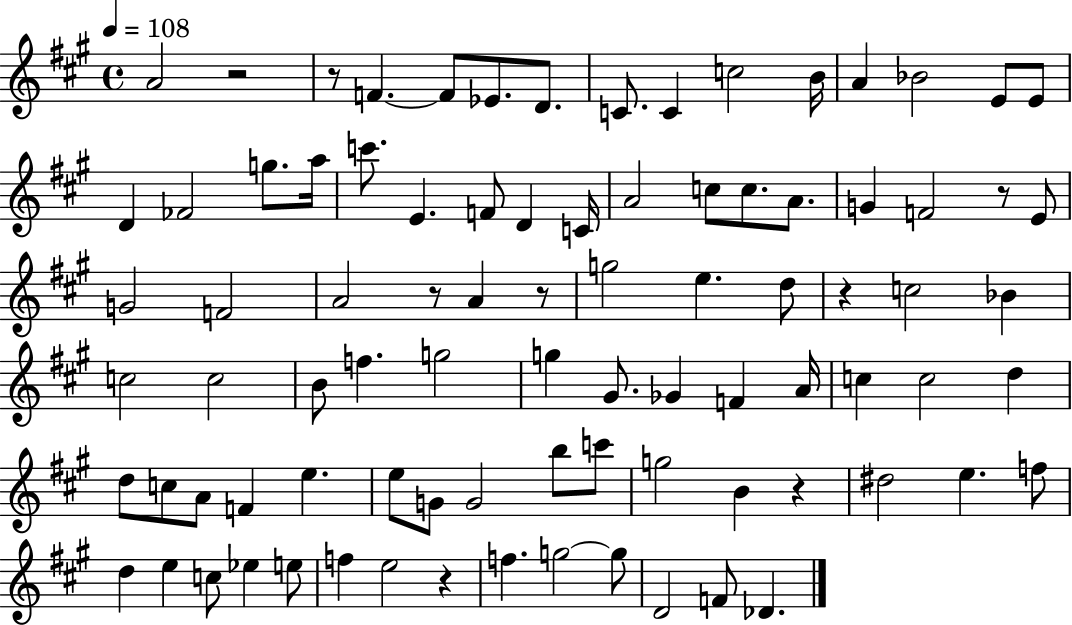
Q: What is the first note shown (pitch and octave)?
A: A4